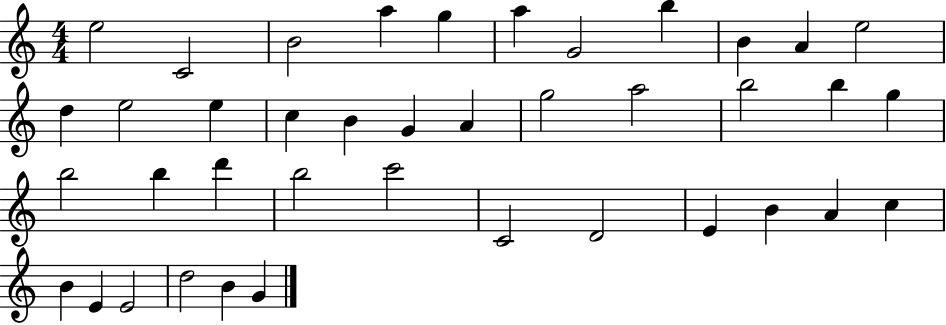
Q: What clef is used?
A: treble